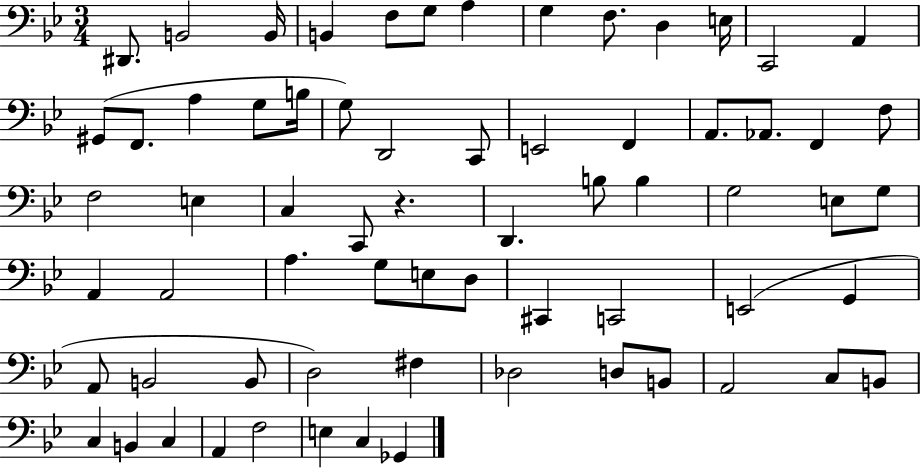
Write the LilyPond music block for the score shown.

{
  \clef bass
  \numericTimeSignature
  \time 3/4
  \key bes \major
  dis,8. b,2 b,16 | b,4 f8 g8 a4 | g4 f8. d4 e16 | c,2 a,4 | \break gis,8( f,8. a4 g8 b16 | g8) d,2 c,8 | e,2 f,4 | a,8. aes,8. f,4 f8 | \break f2 e4 | c4 c,8 r4. | d,4. b8 b4 | g2 e8 g8 | \break a,4 a,2 | a4. g8 e8 d8 | cis,4 c,2 | e,2( g,4 | \break a,8 b,2 b,8 | d2) fis4 | des2 d8 b,8 | a,2 c8 b,8 | \break c4 b,4 c4 | a,4 f2 | e4 c4 ges,4 | \bar "|."
}